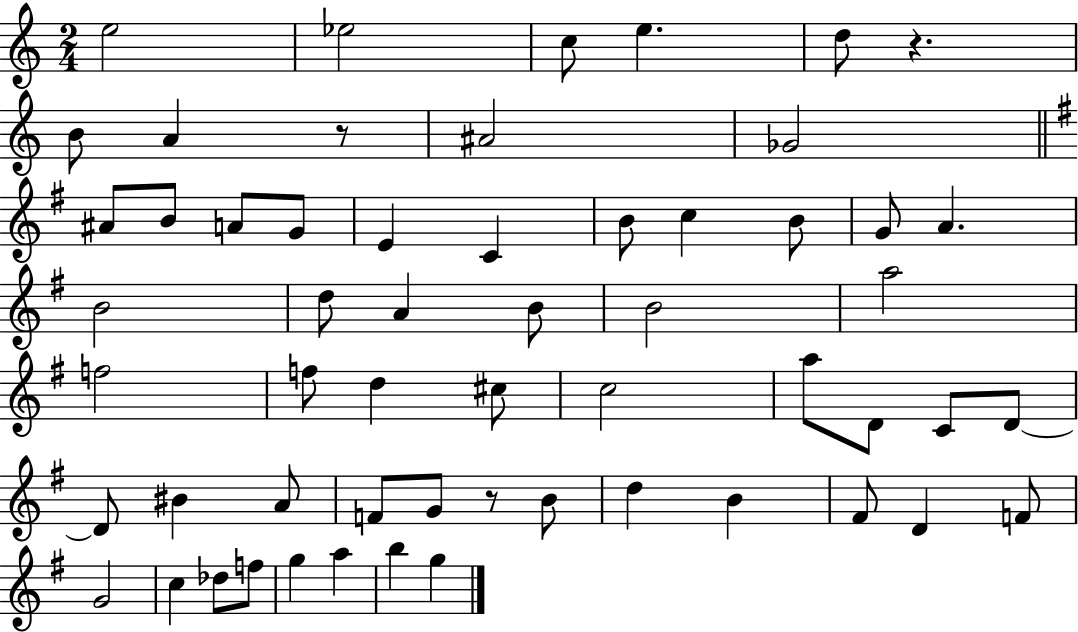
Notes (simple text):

E5/h Eb5/h C5/e E5/q. D5/e R/q. B4/e A4/q R/e A#4/h Gb4/h A#4/e B4/e A4/e G4/e E4/q C4/q B4/e C5/q B4/e G4/e A4/q. B4/h D5/e A4/q B4/e B4/h A5/h F5/h F5/e D5/q C#5/e C5/h A5/e D4/e C4/e D4/e D4/e B#4/q A4/e F4/e G4/e R/e B4/e D5/q B4/q F#4/e D4/q F4/e G4/h C5/q Db5/e F5/e G5/q A5/q B5/q G5/q